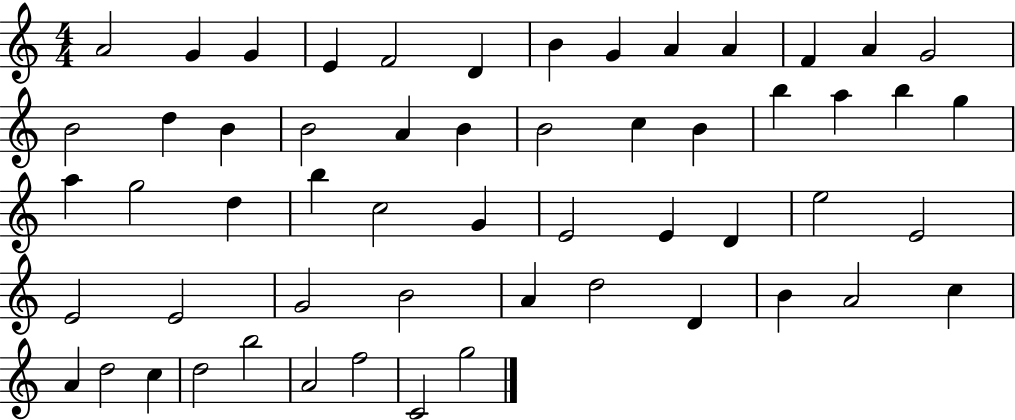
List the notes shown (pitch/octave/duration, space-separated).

A4/h G4/q G4/q E4/q F4/h D4/q B4/q G4/q A4/q A4/q F4/q A4/q G4/h B4/h D5/q B4/q B4/h A4/q B4/q B4/h C5/q B4/q B5/q A5/q B5/q G5/q A5/q G5/h D5/q B5/q C5/h G4/q E4/h E4/q D4/q E5/h E4/h E4/h E4/h G4/h B4/h A4/q D5/h D4/q B4/q A4/h C5/q A4/q D5/h C5/q D5/h B5/h A4/h F5/h C4/h G5/h